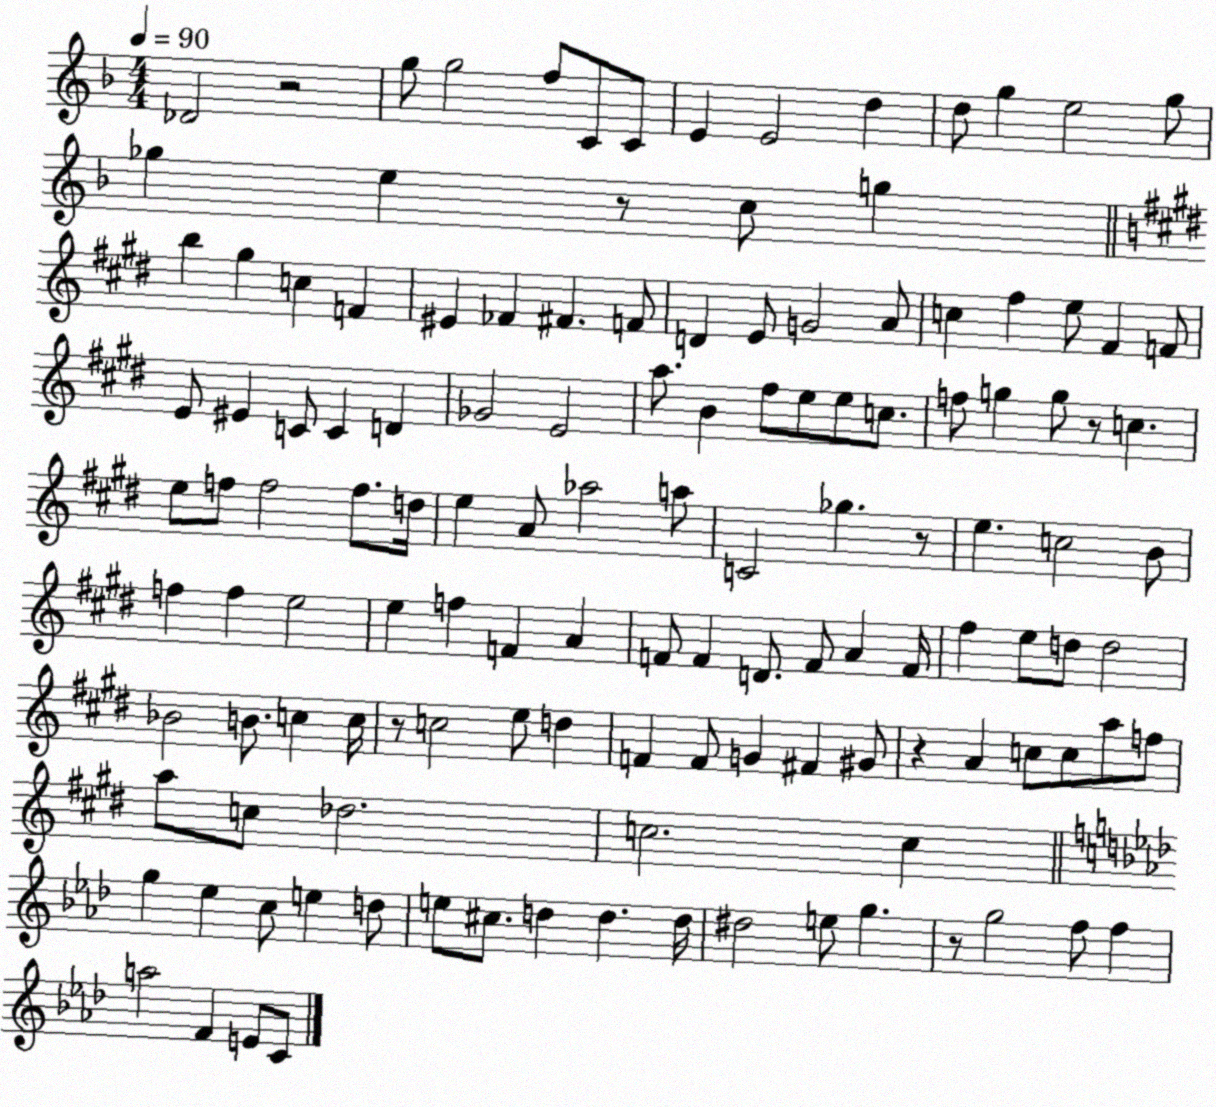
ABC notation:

X:1
T:
M:4/4
L:1/8
Q:1/4=90
K:F
_D4 z4 | g g4 f C C | E2 E4 d2 | d g2 e4 g |
_g2 e2 z c =g2 ||
K:E
b2 g2 =c2 =F2 | ^E2 _F2 ^F3 =F | =D2 E =G4 A | =c2 f2 e F2 =F |
E ^E2 =C =C2 =D2 | _G4 E4 | a3/2 B2 f e e =c3/2 | =f =g2 =g z =c3 |
e =f =f4 =f3/2 =d/2 | e2 A _a4 =a | =C4 _g3 z | e3 =c4 B |
=f2 =f2 e4 | e2 =f2 =F2 A2 | =F =F2 =D3/2 =F A2 =F/2 | f2 e =d =d4 |
_B4 =B3/2 =c2 =c/2 | z =c4 e =d2 | =F2 =F =G2 ^F2 ^G | z2 A2 =c =c a =f |
a =c _d6 | =c6 =c2 ||
K:Ab
g2 e2 c =e2 =d | =e ^c3/2 =d2 =d3 =d/2 | ^d4 =e g3 | z g4 f f2 |
=a4 F2 =E C |]